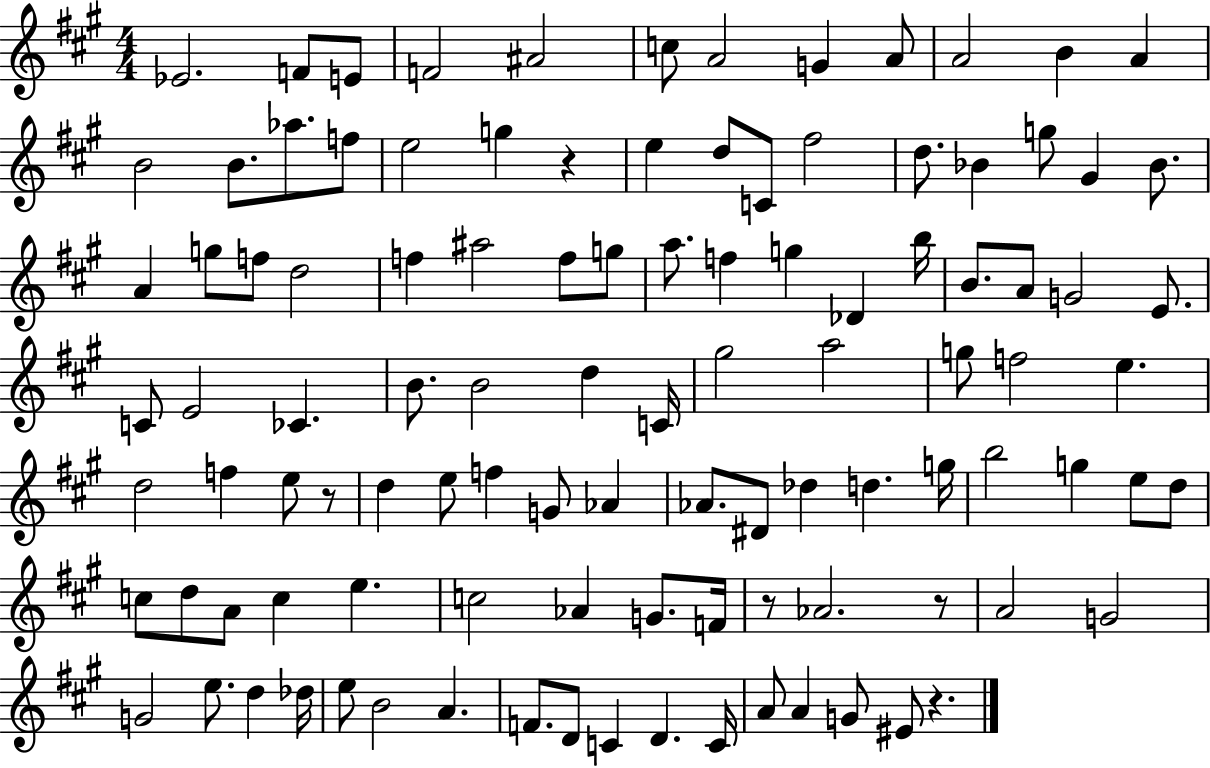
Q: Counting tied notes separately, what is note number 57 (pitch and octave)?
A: D5